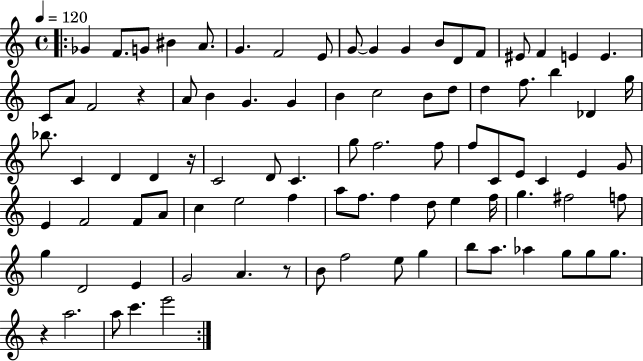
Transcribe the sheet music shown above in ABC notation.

X:1
T:
M:C
L:1/8
Q:1/4=120
K:C
|: _G2 F3/2 =G ^B2 A3/2 | G3 F4 E | G- G2 G2 B D F | ^E F2 =E2 =E3 |
C A F4 z2 | A B2 G3 G2 | B2 c4 B d | d2 f3/2 b2 _D2 g/2 |
_b3/2 C2 D2 D2 z/2 | C4 D C3 | g f6 f | f C E C2 E2 G |
E2 F4 F A | c2 e4 f2 | a f3/2 f2 d e2 f/2 | g3 ^f4 =f |
g2 D4 E2 | G4 A3 z | B f4 e g2 | b a3/2 _a2 g g g3/2 |
z2 a6 | a c'3 e'4 :|